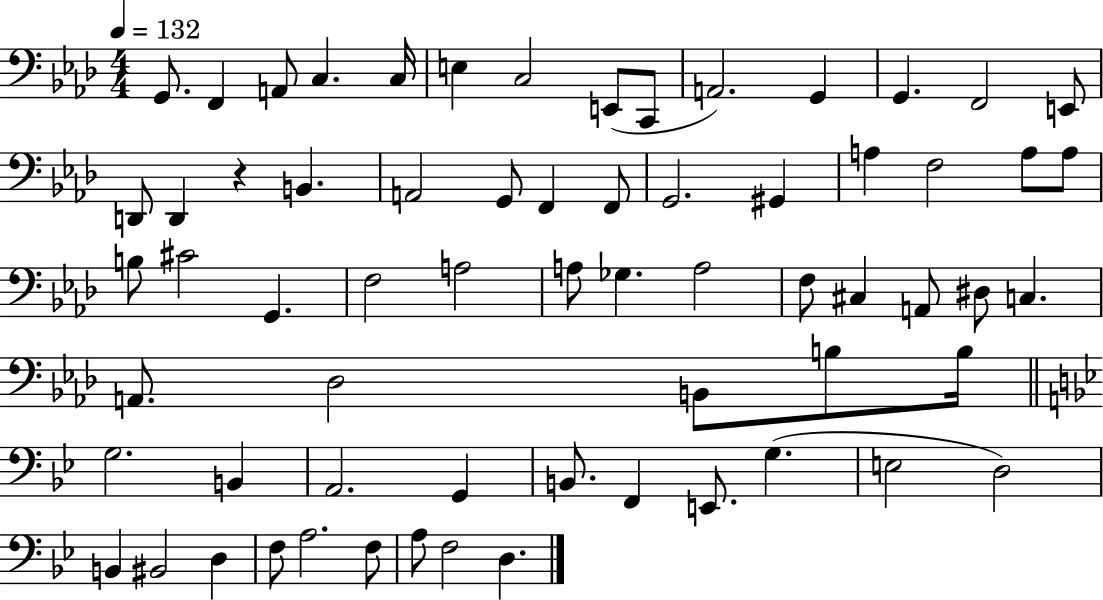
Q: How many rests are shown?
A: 1